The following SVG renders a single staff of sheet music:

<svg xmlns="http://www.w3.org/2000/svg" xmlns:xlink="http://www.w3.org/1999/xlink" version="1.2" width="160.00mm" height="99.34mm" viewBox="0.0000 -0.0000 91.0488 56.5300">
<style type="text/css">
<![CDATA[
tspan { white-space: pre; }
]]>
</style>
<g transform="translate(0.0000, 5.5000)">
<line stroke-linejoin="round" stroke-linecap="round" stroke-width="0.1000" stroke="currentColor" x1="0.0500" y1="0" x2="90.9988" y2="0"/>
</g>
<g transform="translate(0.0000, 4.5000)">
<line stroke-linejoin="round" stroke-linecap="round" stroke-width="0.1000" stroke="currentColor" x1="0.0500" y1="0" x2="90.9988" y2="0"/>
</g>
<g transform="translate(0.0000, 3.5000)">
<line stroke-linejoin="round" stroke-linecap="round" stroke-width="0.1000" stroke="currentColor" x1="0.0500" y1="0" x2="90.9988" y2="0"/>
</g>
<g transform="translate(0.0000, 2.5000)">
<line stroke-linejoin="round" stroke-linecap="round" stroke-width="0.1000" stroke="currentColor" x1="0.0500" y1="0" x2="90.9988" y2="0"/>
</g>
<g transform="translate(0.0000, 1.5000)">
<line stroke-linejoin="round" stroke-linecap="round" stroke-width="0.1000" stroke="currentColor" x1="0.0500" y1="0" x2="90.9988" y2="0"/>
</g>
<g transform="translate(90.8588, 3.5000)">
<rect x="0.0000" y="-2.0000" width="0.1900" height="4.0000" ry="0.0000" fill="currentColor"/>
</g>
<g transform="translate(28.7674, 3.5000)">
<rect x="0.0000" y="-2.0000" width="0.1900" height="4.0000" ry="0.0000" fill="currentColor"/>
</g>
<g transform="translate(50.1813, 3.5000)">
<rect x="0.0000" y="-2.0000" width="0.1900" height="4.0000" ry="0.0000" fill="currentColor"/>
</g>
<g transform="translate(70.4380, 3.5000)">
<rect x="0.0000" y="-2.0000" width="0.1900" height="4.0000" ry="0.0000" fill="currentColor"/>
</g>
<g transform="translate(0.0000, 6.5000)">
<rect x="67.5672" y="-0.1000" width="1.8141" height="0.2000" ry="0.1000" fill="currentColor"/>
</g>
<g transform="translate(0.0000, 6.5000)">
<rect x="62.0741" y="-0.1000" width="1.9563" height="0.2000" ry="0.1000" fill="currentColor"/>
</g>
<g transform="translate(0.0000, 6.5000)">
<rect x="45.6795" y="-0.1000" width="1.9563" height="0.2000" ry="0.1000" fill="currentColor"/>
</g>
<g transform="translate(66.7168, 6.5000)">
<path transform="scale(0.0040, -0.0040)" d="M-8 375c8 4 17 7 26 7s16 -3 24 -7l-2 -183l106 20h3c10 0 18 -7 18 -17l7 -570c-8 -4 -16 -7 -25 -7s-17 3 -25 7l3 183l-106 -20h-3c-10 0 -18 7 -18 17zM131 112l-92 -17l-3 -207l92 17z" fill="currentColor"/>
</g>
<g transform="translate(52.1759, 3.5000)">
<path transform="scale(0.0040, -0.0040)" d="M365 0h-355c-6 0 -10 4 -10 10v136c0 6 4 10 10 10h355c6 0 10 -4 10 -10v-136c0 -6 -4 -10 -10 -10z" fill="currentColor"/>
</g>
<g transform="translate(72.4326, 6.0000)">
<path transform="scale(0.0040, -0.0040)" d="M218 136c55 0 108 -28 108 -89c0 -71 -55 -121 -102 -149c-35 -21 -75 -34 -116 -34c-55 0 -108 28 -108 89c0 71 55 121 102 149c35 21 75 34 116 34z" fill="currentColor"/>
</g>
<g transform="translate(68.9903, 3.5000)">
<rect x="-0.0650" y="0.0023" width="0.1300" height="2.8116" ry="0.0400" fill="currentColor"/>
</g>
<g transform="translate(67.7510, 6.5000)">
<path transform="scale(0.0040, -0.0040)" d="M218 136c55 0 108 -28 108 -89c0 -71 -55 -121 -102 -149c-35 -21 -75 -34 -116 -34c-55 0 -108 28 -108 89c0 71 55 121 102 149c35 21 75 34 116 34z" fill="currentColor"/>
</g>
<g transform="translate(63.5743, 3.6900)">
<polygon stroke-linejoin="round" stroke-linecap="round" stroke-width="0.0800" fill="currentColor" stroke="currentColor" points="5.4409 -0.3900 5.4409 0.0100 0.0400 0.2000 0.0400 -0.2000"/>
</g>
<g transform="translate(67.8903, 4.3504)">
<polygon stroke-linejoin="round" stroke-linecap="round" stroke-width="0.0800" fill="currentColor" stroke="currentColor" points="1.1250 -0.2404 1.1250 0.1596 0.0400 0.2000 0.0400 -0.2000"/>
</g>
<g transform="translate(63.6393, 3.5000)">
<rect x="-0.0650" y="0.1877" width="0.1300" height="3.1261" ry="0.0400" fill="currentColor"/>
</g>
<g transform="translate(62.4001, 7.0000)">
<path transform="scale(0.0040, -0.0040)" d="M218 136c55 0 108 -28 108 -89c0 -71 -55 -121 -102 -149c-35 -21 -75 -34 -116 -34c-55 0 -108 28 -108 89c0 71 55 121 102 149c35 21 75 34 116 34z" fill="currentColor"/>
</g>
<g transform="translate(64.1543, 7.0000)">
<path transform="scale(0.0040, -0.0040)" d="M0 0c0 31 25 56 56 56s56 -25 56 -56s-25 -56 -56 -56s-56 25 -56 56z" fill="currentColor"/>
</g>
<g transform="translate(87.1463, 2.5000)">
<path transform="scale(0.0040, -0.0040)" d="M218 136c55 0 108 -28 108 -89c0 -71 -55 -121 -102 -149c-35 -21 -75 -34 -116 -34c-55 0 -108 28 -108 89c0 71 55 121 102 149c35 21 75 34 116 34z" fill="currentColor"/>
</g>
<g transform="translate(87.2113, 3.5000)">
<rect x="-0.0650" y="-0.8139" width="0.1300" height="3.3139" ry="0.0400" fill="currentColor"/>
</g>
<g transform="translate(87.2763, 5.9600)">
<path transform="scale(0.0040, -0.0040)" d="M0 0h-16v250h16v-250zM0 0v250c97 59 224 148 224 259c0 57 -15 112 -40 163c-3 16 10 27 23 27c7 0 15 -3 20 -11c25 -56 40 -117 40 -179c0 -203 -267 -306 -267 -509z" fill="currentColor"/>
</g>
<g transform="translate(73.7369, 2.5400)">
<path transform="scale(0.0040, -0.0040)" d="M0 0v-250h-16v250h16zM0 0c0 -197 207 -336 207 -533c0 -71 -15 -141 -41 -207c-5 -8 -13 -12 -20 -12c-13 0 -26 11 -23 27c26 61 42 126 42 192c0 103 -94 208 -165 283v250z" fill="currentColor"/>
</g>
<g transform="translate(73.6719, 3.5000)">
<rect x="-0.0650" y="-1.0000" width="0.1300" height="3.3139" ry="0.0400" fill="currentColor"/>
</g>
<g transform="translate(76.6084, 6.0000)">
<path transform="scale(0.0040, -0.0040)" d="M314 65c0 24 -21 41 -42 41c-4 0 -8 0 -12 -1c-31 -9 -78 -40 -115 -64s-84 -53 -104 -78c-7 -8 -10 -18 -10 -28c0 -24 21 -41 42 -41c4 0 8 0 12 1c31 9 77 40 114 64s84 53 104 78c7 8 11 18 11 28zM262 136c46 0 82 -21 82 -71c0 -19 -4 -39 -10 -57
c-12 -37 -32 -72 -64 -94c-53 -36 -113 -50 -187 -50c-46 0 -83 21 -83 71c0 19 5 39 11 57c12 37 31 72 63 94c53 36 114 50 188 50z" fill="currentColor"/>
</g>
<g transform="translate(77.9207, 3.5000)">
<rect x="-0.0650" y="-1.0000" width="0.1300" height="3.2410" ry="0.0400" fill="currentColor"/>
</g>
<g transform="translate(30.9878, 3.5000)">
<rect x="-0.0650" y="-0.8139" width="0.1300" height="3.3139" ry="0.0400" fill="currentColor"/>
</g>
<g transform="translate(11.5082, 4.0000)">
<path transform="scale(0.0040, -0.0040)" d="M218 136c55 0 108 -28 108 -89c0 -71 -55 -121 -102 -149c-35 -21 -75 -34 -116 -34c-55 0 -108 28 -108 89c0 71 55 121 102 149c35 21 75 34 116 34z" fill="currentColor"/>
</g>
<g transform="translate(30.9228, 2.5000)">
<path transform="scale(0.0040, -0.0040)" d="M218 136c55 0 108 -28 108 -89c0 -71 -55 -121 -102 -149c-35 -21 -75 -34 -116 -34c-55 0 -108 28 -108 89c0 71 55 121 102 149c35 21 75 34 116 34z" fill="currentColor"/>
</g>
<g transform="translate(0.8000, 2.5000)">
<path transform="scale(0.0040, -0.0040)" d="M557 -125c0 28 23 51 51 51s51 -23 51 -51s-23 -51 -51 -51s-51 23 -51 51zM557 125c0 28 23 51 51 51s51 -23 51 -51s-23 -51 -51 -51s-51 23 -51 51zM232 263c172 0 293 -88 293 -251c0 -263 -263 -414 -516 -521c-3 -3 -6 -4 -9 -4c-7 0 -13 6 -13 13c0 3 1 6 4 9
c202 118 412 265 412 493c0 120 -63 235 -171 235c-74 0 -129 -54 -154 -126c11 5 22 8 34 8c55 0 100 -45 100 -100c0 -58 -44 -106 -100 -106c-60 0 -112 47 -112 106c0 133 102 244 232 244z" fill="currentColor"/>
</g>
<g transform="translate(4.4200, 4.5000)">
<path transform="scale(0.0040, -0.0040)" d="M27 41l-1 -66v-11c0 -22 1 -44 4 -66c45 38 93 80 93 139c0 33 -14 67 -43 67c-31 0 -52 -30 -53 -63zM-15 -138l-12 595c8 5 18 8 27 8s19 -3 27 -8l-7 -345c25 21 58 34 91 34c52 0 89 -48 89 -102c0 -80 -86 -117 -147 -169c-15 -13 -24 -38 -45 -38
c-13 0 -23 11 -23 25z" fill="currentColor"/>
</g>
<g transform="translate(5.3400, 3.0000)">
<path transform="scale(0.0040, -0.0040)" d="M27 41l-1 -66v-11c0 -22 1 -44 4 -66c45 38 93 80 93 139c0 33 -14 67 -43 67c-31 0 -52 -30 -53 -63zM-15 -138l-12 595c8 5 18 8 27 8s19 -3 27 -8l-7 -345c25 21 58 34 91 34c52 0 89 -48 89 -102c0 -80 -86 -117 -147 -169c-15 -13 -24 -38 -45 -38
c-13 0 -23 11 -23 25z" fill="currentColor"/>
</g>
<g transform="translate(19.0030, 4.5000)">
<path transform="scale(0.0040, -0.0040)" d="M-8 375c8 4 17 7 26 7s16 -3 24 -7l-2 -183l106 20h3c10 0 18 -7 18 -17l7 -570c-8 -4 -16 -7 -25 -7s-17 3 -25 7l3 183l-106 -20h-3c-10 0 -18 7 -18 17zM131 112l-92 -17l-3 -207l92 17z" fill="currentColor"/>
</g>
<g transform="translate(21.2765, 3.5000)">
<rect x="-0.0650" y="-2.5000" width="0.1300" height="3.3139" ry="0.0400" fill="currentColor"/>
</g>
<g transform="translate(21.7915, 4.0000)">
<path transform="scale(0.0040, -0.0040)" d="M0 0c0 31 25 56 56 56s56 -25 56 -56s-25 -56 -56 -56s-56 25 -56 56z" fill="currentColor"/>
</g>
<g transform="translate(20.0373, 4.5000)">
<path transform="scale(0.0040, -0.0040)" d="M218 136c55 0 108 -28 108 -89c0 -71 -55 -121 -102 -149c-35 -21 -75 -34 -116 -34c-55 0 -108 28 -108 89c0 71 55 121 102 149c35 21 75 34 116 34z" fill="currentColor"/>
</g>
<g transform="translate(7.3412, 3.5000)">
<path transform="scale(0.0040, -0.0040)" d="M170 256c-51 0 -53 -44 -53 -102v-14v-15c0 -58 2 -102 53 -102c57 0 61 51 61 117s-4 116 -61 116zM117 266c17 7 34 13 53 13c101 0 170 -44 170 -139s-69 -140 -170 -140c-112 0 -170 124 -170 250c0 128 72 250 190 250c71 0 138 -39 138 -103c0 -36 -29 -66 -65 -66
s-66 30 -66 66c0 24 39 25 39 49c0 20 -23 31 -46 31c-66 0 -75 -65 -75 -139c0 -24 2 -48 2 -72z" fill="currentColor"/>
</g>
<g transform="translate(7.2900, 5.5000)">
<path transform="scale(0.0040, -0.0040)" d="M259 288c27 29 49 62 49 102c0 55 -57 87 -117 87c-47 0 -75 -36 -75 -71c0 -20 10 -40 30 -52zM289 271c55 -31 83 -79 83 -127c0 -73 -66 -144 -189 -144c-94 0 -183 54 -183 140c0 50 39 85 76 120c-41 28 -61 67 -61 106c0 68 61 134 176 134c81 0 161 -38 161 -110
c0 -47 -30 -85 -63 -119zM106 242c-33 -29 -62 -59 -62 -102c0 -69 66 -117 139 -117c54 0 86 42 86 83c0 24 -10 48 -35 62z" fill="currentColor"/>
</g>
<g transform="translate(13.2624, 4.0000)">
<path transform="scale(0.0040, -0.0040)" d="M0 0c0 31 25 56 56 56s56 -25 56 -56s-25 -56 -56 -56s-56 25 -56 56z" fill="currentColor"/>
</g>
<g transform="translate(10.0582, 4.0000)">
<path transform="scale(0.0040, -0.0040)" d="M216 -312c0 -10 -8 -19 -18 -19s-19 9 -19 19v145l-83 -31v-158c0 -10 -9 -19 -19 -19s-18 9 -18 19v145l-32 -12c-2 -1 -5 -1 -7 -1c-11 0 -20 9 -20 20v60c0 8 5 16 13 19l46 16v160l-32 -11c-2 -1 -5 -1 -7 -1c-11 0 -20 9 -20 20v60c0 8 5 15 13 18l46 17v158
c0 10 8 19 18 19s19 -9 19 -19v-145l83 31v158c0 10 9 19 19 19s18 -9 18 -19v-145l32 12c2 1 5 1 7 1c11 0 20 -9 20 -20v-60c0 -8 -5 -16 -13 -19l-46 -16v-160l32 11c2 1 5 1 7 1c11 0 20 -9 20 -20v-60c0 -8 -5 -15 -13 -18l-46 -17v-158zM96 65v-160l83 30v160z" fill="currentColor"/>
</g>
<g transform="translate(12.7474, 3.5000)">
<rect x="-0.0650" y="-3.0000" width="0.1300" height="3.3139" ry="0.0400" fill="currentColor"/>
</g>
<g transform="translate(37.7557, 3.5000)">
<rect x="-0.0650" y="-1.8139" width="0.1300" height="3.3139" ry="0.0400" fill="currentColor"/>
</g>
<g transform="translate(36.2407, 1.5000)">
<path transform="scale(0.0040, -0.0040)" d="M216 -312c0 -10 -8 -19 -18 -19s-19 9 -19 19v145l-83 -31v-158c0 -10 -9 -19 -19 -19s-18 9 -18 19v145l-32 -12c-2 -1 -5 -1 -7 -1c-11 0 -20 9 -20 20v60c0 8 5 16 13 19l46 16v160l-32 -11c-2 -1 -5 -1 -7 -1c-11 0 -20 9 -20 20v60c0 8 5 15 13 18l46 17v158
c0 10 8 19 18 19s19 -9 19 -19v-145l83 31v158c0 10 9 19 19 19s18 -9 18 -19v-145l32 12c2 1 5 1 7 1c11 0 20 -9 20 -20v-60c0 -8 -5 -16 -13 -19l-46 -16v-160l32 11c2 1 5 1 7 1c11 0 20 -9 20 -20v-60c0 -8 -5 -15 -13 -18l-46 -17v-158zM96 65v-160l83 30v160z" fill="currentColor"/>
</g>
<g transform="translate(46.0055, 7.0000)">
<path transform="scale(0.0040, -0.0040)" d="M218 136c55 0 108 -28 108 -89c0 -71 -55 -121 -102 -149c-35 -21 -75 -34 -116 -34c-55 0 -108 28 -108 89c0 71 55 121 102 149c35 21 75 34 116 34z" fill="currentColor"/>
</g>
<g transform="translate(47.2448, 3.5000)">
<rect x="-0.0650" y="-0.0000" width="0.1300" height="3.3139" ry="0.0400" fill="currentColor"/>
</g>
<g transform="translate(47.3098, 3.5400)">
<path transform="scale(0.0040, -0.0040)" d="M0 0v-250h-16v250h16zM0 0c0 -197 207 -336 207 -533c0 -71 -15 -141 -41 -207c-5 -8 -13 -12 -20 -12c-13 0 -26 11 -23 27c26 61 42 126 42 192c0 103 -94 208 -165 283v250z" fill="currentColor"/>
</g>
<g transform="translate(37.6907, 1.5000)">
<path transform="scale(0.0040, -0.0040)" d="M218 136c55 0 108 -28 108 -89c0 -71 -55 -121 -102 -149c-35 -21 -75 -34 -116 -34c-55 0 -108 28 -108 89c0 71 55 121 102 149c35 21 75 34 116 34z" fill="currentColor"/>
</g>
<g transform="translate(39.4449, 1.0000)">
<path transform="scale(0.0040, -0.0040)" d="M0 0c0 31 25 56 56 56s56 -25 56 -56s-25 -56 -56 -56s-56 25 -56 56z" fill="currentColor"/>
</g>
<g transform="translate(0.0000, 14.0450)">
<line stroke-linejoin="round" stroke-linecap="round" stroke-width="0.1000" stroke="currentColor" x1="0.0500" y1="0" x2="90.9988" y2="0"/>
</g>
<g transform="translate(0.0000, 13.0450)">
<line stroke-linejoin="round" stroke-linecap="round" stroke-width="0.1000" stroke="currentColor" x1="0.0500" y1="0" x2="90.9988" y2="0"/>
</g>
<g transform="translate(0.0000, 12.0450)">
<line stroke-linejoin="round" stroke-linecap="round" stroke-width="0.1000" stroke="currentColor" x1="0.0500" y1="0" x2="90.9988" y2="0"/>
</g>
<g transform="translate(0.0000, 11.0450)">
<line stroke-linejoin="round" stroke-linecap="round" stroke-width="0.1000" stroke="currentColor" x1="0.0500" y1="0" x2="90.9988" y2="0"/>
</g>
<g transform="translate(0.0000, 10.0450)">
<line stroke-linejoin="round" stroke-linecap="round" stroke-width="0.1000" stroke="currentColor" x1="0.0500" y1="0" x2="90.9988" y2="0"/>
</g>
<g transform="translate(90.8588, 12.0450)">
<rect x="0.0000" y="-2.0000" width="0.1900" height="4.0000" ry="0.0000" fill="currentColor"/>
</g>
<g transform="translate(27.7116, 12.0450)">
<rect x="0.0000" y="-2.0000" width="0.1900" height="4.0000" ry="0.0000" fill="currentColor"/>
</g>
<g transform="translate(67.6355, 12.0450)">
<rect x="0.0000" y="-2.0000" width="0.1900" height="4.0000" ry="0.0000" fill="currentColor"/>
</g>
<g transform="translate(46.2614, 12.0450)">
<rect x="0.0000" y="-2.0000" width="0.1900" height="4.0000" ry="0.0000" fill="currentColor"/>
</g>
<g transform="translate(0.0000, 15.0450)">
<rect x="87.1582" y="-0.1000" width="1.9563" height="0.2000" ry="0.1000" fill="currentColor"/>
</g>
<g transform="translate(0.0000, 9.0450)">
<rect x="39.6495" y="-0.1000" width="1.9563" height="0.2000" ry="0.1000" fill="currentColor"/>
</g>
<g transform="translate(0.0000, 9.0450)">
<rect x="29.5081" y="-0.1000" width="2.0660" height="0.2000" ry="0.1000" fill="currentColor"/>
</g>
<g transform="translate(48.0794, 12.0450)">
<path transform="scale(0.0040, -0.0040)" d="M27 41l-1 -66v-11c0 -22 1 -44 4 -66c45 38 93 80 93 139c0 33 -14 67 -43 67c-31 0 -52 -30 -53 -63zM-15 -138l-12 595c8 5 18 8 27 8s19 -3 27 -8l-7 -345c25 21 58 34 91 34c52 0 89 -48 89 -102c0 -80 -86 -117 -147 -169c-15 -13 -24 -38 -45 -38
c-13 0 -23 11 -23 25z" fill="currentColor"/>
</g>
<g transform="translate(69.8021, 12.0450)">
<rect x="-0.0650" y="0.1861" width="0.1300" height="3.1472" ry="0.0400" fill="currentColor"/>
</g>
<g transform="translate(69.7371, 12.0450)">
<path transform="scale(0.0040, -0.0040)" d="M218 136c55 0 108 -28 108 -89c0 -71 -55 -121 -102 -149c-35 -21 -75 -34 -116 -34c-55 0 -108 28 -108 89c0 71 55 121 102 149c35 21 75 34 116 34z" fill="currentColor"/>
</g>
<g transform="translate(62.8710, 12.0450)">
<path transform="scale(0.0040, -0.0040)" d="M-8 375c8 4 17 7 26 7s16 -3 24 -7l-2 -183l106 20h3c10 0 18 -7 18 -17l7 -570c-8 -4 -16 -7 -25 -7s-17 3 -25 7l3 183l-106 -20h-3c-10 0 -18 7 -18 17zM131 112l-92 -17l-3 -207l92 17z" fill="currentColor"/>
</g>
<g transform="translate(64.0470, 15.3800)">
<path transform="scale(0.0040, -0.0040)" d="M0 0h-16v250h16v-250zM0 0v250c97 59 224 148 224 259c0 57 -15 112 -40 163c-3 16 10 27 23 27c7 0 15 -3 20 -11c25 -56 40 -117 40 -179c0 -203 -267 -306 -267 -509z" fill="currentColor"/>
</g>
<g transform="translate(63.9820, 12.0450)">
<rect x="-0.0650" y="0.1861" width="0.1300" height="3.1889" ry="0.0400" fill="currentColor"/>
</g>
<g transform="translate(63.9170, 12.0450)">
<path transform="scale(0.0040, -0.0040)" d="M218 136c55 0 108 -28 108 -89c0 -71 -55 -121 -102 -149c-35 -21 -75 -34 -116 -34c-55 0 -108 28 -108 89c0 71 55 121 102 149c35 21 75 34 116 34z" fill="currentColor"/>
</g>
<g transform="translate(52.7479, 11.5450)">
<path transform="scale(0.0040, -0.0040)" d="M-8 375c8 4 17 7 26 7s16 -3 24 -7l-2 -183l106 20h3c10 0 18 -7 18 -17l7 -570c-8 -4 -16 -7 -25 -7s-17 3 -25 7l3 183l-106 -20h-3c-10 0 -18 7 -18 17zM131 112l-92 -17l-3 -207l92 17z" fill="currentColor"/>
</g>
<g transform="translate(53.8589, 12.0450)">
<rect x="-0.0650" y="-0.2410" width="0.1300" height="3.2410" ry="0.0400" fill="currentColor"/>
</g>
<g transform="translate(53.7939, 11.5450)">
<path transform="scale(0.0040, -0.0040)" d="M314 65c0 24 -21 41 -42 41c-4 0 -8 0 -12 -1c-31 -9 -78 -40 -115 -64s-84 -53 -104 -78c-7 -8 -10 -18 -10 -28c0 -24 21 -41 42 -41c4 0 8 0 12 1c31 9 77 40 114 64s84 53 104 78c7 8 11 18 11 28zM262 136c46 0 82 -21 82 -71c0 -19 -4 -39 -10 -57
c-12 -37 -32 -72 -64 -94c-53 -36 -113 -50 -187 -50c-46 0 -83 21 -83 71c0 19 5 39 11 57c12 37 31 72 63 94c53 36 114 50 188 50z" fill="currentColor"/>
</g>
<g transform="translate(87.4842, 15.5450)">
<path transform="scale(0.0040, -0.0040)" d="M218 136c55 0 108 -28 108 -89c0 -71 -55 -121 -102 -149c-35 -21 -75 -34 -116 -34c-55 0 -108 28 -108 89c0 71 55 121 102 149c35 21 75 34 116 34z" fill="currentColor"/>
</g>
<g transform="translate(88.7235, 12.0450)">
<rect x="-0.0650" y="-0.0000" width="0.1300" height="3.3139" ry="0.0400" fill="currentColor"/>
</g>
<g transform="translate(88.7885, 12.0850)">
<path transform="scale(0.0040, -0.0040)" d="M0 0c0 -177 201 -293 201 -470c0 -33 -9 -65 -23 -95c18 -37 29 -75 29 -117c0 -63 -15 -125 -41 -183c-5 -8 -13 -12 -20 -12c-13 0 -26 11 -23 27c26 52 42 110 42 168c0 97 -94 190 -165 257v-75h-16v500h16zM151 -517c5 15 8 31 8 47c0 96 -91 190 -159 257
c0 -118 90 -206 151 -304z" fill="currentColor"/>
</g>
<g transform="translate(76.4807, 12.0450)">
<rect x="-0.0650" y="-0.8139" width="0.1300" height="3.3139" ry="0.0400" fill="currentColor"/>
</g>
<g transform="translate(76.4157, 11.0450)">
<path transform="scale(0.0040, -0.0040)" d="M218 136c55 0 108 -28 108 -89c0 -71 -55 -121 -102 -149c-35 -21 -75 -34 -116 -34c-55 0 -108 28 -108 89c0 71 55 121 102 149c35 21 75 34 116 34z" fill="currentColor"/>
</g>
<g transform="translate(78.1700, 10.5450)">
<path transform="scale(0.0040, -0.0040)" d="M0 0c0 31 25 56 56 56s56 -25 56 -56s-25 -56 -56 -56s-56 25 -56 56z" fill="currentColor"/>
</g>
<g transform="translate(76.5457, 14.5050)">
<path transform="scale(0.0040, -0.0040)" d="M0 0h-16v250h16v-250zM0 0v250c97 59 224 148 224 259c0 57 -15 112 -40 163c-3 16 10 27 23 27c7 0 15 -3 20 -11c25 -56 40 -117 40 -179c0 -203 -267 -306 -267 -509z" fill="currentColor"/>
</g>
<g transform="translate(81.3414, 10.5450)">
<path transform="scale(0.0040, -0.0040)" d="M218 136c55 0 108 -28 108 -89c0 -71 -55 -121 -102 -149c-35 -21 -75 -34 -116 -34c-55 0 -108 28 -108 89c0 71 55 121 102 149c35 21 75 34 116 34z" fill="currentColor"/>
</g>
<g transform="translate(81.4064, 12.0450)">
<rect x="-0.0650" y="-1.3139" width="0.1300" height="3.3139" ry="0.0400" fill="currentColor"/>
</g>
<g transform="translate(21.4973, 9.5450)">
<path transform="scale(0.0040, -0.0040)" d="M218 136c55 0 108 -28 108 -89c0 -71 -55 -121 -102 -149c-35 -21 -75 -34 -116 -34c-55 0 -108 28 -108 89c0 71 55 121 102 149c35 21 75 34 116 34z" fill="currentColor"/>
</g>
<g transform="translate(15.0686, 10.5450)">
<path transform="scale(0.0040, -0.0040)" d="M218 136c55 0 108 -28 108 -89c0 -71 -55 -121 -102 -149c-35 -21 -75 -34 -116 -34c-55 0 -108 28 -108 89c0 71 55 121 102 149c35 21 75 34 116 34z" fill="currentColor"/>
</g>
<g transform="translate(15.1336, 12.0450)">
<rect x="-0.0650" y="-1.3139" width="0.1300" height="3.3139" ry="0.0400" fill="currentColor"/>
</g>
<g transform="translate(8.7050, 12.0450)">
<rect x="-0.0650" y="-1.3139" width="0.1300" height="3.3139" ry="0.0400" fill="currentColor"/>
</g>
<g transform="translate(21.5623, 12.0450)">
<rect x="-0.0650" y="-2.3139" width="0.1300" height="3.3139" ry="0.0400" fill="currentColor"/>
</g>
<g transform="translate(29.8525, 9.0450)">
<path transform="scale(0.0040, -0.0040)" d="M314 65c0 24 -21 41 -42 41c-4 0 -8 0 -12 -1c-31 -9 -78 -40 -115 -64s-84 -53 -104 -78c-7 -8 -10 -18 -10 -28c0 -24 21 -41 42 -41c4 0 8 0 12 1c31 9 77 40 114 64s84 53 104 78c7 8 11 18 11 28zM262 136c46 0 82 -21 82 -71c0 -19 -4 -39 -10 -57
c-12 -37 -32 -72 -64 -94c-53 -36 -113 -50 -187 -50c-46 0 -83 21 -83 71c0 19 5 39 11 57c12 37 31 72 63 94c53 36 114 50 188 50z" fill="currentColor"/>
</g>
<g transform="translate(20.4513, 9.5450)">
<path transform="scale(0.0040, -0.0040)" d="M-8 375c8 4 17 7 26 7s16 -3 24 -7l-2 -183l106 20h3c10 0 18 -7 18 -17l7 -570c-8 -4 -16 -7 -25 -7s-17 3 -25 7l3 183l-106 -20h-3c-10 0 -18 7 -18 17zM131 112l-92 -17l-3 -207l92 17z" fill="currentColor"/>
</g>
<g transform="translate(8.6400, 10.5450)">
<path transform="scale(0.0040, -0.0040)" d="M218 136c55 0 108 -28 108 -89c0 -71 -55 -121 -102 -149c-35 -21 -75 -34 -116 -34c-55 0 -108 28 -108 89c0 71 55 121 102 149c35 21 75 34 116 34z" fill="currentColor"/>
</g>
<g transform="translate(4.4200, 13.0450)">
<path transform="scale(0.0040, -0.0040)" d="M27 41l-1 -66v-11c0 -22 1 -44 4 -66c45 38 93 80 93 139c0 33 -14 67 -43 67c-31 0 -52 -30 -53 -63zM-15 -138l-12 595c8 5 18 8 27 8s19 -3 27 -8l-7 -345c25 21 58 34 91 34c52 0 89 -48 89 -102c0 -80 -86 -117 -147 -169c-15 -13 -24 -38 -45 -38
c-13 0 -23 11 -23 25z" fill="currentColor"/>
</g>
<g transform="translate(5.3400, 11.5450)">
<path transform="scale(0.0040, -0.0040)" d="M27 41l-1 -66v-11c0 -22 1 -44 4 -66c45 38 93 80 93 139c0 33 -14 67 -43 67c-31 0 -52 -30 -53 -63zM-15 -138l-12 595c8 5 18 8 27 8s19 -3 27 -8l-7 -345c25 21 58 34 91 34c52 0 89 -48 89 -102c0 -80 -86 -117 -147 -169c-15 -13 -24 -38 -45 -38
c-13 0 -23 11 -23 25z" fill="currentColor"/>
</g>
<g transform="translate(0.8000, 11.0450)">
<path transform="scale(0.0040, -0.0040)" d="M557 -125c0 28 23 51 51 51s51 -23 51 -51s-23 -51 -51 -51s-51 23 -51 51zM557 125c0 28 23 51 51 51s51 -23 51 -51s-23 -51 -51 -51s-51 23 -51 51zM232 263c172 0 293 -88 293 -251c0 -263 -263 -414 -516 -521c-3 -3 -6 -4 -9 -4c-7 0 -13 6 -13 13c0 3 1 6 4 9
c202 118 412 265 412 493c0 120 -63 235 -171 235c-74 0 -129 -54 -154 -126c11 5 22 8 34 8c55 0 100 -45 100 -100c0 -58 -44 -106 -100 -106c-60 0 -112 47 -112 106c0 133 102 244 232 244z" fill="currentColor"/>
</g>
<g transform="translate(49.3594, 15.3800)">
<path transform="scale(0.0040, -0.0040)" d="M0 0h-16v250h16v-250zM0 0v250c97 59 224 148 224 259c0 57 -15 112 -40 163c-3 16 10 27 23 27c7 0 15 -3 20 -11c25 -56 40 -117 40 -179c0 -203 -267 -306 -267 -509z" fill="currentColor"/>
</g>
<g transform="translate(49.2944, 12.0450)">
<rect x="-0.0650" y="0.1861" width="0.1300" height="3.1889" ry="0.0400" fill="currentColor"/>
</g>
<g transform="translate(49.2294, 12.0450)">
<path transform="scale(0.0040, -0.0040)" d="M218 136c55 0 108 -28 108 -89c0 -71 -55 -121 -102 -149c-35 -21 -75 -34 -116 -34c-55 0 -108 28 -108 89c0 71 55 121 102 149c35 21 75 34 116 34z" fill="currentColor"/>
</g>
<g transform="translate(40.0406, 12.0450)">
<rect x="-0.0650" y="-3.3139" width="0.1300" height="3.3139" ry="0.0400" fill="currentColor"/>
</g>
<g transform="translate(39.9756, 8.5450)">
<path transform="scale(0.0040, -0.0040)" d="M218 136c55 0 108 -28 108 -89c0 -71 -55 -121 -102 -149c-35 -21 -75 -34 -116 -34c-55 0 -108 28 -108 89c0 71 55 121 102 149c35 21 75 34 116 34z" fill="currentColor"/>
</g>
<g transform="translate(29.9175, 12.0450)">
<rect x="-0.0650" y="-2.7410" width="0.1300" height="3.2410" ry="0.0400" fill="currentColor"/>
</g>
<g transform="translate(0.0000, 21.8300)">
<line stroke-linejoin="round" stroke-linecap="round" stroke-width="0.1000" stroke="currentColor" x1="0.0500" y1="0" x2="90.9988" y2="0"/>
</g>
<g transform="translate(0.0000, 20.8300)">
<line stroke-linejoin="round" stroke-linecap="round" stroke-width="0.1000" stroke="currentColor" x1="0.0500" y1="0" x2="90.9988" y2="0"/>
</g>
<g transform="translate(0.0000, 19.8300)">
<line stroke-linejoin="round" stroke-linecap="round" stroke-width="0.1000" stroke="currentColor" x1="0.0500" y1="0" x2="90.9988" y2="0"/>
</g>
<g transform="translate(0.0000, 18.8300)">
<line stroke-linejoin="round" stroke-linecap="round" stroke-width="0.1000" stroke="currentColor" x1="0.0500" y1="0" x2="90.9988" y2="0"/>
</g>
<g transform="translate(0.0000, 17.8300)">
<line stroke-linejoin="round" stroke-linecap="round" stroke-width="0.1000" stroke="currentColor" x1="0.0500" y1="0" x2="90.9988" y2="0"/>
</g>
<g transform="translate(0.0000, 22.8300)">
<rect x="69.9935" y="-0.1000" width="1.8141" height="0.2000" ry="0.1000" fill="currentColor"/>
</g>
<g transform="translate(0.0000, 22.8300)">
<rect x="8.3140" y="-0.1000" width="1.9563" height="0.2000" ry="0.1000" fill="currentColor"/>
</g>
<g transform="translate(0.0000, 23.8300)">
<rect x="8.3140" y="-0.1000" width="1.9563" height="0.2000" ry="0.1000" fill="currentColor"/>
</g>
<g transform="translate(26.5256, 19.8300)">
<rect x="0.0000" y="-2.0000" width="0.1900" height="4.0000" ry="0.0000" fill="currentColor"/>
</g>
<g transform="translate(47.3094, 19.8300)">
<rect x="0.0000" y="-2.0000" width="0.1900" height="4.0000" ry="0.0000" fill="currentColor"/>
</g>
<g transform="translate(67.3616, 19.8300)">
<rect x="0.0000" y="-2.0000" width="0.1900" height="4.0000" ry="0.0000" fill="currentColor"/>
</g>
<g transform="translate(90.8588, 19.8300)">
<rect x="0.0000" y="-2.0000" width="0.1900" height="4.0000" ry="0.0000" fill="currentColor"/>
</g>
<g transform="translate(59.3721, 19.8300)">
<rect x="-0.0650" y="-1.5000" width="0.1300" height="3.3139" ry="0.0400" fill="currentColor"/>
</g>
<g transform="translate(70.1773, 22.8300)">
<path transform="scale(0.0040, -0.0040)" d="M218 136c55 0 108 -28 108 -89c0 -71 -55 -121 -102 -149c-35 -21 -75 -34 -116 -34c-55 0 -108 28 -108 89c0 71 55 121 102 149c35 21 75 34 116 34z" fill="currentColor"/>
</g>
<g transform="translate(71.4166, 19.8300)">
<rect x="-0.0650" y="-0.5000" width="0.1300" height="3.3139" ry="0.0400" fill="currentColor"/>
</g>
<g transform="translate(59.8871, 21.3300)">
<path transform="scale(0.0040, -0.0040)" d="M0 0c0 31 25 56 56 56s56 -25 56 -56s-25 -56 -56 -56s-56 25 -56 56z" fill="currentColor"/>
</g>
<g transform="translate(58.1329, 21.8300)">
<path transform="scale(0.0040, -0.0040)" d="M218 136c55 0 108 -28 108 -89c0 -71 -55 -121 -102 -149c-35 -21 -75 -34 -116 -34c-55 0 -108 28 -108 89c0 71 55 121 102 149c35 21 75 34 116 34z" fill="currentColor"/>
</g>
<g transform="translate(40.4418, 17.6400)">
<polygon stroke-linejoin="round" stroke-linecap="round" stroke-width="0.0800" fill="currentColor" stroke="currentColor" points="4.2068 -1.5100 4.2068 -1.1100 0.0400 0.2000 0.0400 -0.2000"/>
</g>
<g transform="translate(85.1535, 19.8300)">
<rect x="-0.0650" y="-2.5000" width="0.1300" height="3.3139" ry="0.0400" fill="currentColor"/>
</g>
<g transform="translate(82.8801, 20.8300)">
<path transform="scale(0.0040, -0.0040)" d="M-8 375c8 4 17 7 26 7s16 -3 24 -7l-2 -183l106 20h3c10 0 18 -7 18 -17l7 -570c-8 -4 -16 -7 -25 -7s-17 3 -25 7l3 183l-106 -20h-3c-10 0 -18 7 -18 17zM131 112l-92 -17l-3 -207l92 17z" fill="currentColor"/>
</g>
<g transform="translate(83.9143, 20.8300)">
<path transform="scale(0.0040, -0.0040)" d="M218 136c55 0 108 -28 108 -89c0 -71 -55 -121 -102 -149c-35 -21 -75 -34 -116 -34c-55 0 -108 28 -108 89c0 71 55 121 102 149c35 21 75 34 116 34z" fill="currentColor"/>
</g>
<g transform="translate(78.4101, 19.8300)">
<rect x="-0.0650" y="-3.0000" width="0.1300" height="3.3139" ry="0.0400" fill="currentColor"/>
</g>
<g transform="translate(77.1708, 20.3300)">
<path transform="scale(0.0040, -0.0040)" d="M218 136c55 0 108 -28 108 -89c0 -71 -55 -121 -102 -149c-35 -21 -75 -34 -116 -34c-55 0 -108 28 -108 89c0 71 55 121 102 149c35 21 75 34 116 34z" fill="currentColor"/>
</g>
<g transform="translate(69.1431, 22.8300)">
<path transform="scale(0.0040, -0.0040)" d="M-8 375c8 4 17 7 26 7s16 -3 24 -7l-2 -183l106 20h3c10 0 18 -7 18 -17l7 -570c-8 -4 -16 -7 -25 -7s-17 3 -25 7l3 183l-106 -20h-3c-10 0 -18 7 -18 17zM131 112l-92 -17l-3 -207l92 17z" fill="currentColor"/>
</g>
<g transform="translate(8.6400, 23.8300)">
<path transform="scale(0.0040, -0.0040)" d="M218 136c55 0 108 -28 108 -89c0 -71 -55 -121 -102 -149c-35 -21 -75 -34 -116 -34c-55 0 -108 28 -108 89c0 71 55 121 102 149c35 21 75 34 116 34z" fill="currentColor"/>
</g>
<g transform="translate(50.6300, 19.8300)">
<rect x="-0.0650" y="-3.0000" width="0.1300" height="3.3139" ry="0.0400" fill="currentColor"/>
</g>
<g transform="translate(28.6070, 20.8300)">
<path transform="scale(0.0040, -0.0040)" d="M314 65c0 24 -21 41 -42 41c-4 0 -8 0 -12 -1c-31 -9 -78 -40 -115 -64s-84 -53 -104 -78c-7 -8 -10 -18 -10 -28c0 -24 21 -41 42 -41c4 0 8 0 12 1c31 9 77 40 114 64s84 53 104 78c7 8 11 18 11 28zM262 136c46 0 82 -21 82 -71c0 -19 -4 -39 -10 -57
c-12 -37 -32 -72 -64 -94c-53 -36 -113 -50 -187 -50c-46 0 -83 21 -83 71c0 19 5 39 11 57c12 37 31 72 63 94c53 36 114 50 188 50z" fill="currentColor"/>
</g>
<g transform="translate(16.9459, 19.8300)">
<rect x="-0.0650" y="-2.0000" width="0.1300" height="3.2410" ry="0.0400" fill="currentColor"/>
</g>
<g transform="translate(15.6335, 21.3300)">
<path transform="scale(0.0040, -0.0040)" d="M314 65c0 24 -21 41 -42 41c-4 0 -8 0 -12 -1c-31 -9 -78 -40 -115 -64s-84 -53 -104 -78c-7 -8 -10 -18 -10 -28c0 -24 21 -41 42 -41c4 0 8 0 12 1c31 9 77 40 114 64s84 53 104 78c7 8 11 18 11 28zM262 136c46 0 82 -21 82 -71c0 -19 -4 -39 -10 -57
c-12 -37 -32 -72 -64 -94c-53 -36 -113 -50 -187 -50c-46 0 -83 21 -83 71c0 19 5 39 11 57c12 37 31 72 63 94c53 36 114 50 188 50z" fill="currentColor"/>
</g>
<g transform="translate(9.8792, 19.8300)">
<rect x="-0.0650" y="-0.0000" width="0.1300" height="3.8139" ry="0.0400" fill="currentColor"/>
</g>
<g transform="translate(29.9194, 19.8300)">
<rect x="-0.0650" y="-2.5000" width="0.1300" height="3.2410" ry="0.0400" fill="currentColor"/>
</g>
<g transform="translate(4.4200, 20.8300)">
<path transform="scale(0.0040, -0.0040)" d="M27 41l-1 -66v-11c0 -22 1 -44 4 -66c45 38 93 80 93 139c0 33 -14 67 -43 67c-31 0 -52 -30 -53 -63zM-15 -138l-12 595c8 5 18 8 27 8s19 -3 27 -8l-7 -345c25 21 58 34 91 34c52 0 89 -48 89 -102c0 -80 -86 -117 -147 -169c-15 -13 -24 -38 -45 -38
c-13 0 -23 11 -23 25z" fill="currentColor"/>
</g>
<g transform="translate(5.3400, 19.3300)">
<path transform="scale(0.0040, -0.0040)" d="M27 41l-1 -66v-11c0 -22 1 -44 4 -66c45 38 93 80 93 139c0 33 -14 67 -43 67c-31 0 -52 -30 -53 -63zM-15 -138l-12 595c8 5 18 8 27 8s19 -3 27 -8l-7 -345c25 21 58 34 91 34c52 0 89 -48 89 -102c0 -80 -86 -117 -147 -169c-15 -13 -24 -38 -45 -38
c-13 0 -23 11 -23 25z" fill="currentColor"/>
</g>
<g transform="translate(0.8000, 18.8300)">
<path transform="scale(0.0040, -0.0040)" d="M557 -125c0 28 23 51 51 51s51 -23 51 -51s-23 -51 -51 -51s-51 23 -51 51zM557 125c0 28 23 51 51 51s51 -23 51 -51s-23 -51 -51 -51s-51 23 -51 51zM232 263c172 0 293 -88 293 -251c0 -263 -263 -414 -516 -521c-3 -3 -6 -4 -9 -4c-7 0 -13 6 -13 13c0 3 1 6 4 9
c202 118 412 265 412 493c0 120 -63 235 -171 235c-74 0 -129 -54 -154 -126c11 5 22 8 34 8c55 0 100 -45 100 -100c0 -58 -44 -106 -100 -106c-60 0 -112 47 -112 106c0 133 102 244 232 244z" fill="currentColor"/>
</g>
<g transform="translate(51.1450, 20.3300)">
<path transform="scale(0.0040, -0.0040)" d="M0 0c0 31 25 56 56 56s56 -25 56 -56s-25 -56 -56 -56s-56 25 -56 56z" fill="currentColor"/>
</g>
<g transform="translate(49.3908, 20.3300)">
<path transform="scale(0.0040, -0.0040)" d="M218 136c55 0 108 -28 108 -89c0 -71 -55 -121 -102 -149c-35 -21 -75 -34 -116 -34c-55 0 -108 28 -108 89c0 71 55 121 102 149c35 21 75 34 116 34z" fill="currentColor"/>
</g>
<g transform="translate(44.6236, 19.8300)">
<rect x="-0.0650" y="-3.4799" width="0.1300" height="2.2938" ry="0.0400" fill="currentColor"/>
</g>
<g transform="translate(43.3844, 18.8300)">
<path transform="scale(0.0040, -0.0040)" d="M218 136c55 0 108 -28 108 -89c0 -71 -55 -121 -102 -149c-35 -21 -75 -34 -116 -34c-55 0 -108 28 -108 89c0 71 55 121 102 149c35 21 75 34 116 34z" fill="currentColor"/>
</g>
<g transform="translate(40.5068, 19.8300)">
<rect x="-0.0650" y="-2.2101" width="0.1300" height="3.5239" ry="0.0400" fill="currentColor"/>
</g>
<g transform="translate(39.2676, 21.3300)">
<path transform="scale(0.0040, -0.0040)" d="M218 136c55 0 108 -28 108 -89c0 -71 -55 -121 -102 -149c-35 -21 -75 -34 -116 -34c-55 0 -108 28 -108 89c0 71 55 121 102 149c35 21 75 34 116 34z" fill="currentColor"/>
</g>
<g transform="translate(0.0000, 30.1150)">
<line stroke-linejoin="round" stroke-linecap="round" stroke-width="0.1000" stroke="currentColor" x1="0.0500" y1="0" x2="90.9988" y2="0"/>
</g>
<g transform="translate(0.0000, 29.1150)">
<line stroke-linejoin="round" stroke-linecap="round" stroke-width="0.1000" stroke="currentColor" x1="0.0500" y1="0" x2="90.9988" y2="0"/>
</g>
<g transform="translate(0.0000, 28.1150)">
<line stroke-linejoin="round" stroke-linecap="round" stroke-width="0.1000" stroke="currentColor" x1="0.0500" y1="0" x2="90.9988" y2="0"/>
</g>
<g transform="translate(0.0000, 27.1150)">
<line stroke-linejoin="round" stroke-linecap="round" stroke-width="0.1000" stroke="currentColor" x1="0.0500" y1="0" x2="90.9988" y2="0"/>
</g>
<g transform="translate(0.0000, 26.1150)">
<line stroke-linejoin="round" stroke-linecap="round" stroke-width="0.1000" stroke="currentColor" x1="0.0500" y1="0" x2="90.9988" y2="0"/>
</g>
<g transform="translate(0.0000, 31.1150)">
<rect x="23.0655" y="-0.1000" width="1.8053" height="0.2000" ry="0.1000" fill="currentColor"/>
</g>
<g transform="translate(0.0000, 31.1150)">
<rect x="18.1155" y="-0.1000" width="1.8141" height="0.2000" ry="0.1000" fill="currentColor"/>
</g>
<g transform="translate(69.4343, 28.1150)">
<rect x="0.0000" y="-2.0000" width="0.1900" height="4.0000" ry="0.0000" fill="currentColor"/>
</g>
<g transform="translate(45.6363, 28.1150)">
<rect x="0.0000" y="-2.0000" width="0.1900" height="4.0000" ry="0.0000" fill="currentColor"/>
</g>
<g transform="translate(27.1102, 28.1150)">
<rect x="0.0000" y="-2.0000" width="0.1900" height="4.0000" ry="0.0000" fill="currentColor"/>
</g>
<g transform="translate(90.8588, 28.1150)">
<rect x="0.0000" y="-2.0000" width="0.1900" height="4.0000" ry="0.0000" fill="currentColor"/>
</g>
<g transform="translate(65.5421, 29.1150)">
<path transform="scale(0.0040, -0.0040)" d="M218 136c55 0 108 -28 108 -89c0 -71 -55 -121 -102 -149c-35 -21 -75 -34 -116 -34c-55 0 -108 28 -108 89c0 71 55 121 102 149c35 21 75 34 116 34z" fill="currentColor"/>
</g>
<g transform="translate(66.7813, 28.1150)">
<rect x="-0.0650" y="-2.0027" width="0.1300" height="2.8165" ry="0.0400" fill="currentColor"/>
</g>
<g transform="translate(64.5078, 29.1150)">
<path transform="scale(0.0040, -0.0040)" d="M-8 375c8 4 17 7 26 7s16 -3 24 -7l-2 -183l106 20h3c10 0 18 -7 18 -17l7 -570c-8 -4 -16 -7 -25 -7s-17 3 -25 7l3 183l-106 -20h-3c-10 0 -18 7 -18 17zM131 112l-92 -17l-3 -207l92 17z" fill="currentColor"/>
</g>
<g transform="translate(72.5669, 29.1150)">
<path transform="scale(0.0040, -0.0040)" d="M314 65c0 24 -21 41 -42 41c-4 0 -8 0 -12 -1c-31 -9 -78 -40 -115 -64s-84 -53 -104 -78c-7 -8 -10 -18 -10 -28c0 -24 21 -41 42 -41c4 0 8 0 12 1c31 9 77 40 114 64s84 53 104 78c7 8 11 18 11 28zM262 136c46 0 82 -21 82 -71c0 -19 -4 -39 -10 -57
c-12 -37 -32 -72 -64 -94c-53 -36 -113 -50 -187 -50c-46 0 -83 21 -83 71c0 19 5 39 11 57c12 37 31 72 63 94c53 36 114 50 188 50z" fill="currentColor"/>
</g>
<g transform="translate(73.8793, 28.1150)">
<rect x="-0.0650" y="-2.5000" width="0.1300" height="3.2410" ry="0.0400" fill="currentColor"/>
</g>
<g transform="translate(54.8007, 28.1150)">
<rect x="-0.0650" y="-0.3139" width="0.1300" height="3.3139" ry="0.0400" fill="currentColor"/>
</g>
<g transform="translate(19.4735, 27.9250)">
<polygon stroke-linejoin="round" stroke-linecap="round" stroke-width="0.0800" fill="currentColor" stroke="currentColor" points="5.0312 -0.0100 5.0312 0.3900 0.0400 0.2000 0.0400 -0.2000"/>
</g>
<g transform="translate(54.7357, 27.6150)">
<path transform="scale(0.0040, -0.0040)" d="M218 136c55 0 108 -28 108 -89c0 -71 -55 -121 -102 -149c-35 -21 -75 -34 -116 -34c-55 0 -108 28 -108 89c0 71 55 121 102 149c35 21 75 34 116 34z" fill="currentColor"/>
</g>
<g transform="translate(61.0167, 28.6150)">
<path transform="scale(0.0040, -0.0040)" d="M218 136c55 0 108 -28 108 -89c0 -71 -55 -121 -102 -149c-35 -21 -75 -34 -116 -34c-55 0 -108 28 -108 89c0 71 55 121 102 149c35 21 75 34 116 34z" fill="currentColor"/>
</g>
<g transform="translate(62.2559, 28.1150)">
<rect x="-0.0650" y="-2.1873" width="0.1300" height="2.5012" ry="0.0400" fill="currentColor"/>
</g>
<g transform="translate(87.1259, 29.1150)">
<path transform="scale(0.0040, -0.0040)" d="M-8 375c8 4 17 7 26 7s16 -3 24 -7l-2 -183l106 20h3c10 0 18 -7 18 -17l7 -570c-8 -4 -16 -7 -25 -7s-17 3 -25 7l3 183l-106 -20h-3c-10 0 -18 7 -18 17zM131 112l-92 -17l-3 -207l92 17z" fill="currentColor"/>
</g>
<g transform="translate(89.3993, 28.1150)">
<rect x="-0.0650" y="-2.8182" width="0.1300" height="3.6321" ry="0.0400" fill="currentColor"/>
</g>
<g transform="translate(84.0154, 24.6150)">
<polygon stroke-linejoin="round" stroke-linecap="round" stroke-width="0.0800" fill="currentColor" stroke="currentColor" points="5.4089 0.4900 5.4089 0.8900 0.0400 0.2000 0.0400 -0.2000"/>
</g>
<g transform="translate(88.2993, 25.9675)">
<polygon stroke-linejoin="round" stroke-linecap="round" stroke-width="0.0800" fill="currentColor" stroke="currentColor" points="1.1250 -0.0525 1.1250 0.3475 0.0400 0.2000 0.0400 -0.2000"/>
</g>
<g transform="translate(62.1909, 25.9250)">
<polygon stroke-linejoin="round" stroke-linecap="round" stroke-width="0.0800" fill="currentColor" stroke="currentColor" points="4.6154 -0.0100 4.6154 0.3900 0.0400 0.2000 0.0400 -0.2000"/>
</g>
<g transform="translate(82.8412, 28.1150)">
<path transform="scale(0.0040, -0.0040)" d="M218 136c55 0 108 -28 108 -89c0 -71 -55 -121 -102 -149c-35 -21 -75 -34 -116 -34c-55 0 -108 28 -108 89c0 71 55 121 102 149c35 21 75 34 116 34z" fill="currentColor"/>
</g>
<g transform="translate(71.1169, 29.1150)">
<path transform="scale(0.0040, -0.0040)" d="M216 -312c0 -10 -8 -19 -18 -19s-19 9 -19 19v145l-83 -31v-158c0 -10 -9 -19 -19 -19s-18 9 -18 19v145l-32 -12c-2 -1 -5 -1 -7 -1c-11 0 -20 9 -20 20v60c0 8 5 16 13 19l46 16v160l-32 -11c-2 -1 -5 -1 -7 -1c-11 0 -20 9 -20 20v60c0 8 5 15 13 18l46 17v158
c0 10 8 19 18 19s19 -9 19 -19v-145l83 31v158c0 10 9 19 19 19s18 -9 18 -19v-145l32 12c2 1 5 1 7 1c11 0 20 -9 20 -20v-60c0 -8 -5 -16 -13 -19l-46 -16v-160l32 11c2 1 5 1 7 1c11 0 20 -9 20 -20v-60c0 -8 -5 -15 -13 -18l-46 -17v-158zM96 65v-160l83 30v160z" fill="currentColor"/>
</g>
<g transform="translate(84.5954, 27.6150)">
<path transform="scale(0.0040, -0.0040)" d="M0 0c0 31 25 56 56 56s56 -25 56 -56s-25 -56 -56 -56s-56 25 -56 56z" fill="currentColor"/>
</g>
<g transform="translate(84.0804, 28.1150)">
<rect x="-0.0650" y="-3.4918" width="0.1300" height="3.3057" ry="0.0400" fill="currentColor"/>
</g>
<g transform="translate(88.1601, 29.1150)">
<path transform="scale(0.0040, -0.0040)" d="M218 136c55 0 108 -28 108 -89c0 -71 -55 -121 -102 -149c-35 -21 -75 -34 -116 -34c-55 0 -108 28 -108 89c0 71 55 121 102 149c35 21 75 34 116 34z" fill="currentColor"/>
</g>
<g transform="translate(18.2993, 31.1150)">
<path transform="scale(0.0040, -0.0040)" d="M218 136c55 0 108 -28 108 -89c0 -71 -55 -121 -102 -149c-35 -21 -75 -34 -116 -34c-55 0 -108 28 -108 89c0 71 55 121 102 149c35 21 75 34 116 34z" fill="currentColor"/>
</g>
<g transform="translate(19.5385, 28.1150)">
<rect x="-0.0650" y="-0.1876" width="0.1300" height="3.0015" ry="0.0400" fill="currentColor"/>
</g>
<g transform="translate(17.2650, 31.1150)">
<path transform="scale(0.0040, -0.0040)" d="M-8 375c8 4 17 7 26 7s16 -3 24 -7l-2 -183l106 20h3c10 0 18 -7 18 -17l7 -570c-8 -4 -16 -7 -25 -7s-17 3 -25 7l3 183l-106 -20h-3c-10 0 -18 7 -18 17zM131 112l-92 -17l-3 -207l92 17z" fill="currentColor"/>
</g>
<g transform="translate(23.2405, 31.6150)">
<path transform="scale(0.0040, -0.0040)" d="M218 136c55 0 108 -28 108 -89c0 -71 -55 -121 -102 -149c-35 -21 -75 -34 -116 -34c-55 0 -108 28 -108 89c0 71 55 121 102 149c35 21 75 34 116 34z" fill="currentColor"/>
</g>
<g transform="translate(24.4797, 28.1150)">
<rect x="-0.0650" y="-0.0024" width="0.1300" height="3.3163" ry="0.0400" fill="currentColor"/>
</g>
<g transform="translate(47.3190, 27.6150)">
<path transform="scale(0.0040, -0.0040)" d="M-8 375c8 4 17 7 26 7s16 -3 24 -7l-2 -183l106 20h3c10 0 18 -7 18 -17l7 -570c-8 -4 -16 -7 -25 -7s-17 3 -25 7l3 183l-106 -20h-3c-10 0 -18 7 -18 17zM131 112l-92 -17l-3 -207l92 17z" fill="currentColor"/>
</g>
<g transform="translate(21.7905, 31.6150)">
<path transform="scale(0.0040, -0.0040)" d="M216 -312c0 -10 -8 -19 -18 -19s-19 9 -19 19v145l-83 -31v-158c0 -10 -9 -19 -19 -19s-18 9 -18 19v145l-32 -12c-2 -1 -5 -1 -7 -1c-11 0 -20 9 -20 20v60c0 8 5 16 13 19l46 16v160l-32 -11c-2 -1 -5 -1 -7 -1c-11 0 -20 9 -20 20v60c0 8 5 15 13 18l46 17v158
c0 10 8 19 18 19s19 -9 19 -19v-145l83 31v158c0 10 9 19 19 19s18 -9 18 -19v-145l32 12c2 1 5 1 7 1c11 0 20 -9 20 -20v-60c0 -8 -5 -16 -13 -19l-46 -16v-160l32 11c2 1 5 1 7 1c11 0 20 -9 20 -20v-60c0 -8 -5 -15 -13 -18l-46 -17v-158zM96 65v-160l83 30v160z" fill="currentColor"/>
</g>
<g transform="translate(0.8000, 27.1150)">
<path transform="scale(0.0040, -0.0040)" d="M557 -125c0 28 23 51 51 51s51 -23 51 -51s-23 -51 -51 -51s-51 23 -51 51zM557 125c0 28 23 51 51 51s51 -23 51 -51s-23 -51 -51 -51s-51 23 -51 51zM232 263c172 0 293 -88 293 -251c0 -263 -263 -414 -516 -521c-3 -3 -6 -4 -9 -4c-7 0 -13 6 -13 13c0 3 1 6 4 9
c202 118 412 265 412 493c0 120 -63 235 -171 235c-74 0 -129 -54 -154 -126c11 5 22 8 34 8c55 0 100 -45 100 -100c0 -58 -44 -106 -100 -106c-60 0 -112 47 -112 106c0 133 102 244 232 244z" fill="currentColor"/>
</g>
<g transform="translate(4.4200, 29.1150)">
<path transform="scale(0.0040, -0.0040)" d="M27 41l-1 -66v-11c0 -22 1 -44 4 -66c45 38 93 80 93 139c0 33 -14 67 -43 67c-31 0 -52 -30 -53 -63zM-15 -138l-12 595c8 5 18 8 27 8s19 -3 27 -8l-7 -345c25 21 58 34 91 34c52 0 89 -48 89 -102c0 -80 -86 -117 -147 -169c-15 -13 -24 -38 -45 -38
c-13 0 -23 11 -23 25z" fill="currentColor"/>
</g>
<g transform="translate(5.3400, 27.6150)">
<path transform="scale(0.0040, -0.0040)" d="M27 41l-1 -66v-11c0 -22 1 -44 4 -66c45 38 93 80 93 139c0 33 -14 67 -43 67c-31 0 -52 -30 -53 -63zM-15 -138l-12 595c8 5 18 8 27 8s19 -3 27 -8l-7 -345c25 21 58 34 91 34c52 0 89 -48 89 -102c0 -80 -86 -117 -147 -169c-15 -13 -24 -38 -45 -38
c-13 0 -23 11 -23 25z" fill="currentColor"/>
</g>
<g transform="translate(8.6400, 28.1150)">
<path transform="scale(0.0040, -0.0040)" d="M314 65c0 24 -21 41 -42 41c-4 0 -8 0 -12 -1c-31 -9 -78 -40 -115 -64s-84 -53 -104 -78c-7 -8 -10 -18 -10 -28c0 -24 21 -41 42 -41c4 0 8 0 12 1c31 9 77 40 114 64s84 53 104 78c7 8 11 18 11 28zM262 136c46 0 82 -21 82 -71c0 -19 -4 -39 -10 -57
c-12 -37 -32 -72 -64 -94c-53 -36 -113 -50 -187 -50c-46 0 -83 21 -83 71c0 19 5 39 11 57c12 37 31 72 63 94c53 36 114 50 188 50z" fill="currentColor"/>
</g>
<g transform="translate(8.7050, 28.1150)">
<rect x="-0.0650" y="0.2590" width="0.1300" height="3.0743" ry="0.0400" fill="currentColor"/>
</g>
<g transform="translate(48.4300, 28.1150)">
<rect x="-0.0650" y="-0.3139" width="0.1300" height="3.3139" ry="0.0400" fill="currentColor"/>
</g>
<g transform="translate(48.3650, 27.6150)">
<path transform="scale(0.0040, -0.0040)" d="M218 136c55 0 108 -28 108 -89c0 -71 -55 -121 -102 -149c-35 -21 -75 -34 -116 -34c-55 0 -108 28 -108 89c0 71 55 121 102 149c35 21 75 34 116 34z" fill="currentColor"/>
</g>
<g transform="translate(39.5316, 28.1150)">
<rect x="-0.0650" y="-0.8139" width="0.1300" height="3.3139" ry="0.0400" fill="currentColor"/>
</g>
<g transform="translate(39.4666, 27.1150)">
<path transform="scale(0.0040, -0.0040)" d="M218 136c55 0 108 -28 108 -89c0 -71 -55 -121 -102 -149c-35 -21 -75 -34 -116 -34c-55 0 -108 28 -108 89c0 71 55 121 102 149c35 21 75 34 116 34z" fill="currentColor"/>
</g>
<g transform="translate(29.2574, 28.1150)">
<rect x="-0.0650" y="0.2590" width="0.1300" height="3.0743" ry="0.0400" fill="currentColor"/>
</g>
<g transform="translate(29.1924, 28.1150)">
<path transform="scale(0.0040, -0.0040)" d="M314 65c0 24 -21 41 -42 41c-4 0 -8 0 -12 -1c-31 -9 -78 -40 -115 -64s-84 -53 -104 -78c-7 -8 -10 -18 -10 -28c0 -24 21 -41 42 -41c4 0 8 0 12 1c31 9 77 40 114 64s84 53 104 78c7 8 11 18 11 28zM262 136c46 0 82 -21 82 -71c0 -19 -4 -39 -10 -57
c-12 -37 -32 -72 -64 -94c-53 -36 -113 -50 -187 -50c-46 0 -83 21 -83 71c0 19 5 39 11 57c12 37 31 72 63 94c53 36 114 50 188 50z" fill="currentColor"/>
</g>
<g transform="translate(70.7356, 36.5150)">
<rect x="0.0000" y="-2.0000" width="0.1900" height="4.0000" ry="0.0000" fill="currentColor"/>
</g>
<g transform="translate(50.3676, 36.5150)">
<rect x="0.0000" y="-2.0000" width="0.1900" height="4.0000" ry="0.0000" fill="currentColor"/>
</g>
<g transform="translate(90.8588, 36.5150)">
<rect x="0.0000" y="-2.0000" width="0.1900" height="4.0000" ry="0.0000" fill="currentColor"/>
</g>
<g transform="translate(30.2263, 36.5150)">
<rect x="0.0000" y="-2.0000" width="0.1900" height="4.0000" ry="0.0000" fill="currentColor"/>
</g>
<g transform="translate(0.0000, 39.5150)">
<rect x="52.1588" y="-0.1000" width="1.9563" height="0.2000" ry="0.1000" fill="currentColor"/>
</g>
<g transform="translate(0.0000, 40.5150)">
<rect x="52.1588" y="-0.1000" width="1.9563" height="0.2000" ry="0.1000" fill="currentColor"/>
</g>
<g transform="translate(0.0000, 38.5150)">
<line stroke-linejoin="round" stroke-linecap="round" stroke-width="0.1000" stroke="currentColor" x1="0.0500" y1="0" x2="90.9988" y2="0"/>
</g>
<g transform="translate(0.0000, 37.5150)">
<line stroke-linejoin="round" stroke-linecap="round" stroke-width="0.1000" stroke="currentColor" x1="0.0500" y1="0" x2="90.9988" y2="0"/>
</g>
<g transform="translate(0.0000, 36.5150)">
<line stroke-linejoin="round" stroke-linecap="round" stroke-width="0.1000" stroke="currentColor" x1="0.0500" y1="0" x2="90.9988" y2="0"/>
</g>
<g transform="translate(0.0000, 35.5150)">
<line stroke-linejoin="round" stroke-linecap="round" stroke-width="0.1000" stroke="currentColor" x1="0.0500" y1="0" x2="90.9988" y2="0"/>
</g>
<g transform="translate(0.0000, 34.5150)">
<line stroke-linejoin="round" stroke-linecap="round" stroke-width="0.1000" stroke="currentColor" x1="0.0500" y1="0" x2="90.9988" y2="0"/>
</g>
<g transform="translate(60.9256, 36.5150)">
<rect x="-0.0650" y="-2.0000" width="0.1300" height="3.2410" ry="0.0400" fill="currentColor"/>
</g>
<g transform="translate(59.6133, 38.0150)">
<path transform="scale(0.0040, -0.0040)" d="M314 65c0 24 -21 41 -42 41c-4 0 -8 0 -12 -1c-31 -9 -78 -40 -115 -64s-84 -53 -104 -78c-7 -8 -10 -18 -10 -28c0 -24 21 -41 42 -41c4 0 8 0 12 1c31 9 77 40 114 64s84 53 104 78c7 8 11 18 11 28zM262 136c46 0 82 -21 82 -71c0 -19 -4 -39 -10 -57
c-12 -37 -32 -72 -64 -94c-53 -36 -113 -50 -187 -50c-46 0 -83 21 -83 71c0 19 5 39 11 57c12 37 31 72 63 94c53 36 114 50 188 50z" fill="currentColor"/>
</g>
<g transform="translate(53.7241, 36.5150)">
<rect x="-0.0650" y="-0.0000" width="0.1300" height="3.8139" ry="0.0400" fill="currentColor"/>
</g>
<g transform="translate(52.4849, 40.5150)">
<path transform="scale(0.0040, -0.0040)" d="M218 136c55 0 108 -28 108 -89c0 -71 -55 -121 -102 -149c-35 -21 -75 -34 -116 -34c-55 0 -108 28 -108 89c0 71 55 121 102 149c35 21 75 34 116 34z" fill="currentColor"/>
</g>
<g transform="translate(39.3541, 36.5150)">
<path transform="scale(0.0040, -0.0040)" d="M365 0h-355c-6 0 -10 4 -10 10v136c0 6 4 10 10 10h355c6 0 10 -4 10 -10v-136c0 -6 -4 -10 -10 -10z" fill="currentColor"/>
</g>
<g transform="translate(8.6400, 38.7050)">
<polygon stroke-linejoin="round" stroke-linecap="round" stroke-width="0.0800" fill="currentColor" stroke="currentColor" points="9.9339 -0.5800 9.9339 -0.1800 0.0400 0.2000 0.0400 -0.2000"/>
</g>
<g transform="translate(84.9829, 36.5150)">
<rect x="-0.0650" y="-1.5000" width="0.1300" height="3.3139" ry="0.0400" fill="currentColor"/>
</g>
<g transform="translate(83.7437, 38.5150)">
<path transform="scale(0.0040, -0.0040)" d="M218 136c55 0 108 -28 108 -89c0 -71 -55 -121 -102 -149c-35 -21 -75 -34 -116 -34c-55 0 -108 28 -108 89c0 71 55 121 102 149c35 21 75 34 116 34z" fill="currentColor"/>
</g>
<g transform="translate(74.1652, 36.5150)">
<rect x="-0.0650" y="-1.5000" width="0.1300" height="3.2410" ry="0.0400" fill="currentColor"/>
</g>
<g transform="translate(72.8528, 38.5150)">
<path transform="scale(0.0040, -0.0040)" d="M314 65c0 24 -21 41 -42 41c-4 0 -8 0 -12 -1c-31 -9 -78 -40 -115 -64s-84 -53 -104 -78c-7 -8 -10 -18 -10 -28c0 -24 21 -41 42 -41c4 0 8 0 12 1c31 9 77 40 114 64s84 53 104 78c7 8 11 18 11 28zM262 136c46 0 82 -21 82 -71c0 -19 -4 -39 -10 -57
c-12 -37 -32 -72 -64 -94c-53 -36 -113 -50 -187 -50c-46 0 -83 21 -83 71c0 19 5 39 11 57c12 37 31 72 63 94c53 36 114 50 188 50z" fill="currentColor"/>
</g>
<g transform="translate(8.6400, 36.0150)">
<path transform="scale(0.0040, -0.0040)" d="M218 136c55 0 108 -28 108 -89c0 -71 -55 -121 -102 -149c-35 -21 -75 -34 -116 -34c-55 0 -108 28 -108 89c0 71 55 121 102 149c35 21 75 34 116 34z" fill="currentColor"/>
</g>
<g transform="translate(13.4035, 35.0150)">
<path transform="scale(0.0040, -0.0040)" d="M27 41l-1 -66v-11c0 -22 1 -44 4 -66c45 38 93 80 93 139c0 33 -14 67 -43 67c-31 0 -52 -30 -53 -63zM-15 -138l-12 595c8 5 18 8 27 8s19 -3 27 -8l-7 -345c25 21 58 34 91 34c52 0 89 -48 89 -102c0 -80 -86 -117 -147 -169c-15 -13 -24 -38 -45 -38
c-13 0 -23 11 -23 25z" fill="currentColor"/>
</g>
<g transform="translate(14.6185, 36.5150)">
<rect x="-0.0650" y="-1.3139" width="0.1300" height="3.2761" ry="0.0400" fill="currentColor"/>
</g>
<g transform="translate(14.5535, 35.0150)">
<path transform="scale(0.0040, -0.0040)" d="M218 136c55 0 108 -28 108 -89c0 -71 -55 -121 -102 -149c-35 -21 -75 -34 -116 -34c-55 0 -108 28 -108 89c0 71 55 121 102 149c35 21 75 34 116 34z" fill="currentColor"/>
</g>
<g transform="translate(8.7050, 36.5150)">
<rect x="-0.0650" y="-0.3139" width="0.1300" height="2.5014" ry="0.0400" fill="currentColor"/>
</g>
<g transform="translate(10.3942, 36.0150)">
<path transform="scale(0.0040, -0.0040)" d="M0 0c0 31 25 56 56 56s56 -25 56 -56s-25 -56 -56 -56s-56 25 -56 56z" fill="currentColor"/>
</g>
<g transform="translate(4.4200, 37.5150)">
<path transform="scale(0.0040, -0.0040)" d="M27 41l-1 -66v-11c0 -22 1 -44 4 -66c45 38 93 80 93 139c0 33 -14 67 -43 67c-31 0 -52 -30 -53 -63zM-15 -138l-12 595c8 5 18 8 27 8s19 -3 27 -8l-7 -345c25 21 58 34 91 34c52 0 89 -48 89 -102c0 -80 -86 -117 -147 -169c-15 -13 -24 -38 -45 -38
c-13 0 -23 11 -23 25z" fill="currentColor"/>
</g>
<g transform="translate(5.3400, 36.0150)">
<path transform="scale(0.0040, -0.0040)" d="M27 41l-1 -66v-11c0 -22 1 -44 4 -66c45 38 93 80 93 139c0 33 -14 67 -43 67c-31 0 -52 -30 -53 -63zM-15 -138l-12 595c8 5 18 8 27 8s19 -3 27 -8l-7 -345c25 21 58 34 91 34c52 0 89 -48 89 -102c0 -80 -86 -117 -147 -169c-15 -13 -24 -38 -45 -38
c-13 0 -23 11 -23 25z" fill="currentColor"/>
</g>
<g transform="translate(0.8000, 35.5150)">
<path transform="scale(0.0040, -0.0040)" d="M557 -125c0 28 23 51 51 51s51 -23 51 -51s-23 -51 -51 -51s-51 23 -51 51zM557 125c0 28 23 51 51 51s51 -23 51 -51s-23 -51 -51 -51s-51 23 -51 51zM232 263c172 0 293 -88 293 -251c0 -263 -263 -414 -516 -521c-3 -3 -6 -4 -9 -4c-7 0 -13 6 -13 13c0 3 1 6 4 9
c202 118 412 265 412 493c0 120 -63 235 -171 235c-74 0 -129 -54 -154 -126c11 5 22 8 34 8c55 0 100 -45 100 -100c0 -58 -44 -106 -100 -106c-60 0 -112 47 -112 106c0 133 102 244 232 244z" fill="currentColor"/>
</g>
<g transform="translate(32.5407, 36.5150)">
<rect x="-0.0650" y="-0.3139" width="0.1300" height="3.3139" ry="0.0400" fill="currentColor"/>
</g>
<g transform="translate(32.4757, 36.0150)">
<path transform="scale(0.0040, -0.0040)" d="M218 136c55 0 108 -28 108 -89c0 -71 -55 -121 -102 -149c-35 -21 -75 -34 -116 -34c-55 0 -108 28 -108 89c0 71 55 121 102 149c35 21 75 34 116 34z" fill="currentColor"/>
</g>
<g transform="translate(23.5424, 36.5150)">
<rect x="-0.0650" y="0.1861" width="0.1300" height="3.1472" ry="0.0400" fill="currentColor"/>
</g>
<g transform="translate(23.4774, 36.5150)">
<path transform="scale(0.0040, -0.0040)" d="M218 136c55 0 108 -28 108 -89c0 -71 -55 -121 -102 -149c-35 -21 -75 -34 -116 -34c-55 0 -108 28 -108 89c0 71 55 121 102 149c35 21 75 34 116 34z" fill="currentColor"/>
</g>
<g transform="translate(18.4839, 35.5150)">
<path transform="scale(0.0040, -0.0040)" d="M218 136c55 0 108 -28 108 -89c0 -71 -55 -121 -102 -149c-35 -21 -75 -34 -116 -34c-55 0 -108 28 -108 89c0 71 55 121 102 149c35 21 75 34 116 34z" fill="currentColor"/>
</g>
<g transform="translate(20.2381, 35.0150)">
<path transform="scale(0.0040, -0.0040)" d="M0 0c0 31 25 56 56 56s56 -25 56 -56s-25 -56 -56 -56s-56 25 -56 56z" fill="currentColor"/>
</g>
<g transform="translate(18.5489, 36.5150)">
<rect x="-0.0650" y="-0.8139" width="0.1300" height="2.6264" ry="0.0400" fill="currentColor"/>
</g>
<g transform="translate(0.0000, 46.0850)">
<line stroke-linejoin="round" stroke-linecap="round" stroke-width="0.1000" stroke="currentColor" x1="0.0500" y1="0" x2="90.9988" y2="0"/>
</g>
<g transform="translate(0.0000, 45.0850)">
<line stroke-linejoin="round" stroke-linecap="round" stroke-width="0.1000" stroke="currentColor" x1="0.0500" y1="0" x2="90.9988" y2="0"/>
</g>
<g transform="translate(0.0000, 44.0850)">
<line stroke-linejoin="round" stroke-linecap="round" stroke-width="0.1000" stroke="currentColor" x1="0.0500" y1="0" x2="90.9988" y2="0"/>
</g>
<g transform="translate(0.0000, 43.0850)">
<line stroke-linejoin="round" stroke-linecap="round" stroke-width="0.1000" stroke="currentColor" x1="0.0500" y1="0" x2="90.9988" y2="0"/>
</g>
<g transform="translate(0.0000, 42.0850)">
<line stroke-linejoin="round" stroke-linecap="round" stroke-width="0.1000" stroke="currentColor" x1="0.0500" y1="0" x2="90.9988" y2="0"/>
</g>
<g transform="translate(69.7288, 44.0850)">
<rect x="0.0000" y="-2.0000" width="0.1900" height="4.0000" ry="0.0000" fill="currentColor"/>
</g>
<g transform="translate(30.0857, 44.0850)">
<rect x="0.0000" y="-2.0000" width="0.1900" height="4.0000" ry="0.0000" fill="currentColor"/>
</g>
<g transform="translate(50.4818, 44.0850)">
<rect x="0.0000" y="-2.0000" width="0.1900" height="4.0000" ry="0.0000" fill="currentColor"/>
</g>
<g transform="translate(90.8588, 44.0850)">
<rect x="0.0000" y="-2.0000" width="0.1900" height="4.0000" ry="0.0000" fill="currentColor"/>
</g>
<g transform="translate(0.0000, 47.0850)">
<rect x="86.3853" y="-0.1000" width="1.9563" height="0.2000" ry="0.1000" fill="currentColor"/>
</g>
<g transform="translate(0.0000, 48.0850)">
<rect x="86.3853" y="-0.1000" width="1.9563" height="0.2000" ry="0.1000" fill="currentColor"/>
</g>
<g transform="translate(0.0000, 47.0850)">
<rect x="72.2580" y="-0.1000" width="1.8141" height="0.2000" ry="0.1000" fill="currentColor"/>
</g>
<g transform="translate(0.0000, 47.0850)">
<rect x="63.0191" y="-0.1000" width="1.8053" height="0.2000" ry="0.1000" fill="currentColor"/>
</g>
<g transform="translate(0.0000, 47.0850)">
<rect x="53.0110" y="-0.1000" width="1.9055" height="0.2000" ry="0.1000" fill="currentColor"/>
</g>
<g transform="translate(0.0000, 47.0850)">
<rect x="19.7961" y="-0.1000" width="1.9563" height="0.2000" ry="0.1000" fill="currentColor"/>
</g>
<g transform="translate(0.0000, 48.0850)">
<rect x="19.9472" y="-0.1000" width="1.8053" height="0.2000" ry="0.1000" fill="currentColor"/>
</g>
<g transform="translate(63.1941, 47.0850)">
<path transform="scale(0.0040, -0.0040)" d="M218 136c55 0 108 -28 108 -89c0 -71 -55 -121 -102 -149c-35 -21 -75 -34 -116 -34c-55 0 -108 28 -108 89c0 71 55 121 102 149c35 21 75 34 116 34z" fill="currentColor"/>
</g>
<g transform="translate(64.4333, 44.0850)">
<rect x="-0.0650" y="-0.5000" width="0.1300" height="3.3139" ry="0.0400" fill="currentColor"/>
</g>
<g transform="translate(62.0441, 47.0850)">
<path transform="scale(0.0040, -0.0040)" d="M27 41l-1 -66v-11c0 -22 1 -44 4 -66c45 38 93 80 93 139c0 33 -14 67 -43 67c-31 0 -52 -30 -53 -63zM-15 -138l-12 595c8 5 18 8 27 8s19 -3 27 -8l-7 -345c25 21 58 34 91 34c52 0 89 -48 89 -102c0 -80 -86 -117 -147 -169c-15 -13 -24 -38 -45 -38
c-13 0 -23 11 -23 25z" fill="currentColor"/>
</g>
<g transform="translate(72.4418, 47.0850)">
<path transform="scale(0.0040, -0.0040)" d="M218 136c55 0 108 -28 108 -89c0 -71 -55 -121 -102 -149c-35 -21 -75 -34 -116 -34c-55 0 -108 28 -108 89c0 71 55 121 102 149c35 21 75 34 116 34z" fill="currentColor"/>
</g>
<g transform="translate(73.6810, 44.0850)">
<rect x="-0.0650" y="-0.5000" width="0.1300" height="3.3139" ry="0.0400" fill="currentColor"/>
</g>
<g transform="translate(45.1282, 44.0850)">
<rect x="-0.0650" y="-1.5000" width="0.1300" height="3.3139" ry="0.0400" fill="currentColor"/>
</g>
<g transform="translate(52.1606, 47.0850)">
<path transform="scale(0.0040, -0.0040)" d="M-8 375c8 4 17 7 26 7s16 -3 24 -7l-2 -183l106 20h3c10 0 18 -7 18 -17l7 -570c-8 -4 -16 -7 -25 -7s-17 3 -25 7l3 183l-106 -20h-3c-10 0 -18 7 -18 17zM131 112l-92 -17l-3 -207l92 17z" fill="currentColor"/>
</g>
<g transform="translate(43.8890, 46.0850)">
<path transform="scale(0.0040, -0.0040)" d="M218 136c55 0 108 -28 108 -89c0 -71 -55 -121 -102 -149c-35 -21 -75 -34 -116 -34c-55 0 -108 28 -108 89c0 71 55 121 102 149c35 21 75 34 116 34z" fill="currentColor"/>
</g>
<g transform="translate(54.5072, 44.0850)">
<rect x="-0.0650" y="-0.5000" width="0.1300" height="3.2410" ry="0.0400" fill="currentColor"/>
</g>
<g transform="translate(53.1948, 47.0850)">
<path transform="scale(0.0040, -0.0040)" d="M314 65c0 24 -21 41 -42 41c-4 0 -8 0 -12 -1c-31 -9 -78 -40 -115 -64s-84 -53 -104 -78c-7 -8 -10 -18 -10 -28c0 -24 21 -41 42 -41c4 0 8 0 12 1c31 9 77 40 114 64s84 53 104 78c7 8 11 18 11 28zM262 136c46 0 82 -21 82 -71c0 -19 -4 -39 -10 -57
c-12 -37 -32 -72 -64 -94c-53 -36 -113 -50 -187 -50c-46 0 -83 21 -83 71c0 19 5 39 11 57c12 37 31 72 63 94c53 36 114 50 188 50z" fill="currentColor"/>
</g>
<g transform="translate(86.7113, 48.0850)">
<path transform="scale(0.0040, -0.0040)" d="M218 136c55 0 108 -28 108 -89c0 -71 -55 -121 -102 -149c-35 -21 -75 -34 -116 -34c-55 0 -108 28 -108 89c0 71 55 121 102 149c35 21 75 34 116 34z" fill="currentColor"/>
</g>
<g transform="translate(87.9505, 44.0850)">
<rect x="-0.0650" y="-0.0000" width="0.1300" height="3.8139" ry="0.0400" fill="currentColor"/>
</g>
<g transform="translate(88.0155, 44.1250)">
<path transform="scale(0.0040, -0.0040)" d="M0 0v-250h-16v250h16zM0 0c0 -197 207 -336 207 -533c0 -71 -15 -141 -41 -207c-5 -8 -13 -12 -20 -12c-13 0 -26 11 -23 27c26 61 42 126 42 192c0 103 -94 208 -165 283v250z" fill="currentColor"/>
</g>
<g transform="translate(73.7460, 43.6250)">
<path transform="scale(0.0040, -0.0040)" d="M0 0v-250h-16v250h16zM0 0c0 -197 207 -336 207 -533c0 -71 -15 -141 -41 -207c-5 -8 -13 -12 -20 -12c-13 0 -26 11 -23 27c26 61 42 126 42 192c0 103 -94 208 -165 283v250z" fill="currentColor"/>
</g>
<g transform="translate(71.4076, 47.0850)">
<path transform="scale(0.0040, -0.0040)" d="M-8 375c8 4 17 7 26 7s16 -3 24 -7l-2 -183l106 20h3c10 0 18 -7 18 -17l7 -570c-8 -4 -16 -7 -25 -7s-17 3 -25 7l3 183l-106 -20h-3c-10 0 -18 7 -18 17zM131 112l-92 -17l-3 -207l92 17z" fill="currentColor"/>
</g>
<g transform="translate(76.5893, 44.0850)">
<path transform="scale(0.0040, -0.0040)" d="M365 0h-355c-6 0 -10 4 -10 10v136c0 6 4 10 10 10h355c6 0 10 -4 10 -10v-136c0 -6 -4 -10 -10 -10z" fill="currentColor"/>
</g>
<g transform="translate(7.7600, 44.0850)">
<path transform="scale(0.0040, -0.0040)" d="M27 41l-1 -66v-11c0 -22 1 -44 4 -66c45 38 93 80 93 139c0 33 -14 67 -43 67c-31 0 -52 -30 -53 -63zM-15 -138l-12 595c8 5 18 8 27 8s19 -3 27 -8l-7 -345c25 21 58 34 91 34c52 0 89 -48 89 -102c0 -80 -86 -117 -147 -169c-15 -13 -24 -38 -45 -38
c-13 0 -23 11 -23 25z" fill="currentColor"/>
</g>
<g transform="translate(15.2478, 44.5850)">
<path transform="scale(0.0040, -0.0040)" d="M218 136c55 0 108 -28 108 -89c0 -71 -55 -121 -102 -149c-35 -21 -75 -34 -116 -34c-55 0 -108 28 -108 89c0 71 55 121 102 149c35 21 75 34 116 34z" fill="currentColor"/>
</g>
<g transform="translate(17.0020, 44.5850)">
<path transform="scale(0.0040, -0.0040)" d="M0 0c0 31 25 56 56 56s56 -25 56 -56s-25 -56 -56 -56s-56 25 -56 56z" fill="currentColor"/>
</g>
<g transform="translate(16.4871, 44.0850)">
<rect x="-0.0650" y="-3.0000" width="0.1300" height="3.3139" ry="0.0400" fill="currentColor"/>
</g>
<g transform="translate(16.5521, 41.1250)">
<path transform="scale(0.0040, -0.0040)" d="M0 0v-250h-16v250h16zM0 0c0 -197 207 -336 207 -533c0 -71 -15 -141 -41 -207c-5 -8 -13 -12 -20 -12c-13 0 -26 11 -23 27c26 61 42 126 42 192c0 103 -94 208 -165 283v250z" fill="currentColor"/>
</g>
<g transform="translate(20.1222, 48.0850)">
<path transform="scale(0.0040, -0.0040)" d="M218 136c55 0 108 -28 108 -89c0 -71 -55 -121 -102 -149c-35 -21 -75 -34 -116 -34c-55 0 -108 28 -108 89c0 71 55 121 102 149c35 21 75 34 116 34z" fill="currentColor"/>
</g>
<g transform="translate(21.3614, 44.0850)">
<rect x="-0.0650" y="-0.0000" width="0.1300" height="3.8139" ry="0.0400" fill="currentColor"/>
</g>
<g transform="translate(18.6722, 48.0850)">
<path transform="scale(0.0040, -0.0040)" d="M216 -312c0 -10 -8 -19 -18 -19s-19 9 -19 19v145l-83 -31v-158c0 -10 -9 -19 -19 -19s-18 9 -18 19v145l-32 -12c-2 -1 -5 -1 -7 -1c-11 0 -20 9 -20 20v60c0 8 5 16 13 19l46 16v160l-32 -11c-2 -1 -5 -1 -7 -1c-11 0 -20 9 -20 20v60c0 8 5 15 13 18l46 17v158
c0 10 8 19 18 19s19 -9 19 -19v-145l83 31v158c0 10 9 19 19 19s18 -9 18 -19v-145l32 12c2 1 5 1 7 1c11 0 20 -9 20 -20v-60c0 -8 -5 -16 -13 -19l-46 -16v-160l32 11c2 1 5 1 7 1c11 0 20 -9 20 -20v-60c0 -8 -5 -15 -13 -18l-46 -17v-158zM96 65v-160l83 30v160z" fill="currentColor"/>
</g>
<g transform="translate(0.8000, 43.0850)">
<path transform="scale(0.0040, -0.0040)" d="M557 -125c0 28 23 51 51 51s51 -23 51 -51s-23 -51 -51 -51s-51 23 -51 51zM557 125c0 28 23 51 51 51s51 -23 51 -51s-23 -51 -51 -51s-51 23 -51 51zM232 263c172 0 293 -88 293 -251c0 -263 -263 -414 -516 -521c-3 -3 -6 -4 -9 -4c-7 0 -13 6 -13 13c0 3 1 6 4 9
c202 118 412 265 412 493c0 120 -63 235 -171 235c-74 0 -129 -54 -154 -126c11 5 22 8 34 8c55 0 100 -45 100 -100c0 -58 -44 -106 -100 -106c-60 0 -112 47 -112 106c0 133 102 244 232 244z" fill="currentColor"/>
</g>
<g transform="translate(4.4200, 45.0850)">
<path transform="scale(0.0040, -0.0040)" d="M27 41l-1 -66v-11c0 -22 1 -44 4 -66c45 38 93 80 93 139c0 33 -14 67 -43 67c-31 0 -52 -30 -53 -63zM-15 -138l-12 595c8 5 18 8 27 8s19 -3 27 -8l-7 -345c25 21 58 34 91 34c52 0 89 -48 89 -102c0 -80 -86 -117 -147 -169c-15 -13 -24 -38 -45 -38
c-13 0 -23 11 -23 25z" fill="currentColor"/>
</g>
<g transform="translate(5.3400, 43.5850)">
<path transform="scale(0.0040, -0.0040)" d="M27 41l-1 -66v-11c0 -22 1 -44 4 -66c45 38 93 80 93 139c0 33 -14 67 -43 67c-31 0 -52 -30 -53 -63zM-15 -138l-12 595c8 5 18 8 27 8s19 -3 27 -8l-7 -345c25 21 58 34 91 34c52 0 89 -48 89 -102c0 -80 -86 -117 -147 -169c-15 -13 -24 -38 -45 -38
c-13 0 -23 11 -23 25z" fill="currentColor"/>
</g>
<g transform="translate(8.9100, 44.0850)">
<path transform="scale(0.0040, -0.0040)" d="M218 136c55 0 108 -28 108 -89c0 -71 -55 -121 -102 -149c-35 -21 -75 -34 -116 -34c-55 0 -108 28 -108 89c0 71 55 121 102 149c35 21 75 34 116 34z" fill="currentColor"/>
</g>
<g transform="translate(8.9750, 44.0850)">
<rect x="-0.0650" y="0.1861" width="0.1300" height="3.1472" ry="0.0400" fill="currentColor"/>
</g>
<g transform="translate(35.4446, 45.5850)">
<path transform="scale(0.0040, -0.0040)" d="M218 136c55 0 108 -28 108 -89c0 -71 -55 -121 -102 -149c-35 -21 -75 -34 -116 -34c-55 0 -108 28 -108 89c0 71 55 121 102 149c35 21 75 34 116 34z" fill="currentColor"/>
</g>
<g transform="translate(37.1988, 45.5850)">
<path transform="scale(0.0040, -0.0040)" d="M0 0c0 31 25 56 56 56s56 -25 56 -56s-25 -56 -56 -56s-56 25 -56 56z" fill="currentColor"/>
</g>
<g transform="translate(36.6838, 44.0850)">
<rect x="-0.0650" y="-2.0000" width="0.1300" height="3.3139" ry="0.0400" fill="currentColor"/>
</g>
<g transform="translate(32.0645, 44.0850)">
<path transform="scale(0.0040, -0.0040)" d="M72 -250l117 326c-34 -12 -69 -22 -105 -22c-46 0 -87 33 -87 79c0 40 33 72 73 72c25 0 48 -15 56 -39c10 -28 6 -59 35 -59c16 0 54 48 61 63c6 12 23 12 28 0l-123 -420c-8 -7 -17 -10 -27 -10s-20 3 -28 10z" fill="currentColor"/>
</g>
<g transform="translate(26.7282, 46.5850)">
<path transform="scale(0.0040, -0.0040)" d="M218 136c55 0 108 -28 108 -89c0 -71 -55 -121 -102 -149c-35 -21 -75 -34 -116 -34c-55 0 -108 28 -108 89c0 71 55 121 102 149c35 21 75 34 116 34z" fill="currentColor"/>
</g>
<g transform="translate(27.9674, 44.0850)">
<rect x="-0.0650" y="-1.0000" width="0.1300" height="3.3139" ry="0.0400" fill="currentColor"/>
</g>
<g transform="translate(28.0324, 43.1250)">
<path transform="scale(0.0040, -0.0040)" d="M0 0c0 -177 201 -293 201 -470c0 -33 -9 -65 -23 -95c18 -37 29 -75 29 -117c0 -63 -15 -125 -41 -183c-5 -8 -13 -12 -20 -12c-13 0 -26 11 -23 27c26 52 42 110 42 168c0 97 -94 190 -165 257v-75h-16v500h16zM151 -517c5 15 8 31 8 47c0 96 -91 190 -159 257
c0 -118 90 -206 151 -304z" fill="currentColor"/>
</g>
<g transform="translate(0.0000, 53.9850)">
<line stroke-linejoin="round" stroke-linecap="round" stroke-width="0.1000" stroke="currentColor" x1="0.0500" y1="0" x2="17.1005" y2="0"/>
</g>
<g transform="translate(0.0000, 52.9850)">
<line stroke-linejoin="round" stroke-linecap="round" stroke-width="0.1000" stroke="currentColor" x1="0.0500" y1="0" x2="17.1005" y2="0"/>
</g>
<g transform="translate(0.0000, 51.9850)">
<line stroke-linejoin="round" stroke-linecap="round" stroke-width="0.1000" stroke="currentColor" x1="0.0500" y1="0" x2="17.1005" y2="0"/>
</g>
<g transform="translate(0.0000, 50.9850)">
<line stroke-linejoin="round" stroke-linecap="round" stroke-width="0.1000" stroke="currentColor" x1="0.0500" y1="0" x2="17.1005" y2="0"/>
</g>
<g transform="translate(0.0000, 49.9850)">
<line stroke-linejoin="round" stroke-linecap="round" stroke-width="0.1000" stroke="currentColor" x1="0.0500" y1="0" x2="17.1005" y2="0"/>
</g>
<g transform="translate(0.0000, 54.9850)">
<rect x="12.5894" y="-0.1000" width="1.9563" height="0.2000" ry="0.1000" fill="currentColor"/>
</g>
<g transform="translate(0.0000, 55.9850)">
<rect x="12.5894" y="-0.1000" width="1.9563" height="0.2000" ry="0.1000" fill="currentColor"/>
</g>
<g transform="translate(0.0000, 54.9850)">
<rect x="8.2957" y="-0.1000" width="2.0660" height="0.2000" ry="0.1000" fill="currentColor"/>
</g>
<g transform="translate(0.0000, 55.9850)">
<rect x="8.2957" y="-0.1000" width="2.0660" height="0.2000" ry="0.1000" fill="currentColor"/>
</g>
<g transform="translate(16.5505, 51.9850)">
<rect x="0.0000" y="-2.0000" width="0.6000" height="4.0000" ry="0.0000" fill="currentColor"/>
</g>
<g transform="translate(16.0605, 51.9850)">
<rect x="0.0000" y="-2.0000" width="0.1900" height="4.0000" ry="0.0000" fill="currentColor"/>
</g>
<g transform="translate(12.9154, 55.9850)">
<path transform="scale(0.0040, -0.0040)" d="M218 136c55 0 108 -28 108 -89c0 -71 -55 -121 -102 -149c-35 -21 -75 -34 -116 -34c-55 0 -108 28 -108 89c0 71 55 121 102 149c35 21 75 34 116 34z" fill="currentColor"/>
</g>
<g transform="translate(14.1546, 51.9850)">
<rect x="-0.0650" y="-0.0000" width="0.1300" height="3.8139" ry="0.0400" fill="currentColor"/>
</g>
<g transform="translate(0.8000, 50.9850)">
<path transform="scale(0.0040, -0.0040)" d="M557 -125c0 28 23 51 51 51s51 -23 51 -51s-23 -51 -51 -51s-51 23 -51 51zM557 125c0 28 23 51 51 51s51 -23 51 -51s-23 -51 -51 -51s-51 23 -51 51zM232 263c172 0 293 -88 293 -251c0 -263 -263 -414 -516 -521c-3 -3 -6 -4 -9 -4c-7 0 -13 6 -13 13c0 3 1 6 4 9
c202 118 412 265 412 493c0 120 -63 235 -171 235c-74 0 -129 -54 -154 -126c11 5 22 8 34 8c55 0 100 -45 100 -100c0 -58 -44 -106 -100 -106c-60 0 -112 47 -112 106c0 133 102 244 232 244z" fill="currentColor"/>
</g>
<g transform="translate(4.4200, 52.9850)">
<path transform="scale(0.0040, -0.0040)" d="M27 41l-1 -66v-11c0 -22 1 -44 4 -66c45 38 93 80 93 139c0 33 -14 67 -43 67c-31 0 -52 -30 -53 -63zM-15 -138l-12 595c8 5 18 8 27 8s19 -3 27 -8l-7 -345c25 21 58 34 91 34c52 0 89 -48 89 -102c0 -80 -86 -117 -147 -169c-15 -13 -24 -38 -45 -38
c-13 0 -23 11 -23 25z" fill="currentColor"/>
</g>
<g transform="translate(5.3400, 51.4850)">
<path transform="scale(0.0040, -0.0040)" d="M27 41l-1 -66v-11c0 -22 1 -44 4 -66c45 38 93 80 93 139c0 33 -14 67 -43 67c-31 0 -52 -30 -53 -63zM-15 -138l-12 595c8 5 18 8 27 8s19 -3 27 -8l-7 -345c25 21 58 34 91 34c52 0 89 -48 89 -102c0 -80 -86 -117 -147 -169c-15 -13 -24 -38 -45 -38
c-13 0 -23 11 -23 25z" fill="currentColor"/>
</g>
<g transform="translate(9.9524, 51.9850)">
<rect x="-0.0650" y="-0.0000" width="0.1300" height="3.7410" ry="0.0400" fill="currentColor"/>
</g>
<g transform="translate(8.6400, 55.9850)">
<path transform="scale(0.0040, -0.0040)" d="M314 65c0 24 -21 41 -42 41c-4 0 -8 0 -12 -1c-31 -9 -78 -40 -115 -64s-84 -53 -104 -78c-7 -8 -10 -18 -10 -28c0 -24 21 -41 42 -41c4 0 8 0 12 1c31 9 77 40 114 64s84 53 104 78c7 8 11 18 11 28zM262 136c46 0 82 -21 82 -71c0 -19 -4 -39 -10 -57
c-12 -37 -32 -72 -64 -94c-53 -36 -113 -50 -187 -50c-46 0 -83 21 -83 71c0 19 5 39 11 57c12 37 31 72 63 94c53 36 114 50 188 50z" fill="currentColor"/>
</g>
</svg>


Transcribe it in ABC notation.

X:1
T:
M:6/8
L:1/8
K:Bb clef=bass
^C,3 =B,,3 | F,2 ^A,3 D,, | z4 D,,3/2 =E,,/2 | F,, F,,4 F, |
G,2 G,2 =B,2 | C4 D2 | _D, =E,4 =D, | D,2 F,3/2 G,2 D,,/2 |
C,,2 A,,4 | B,,4 A,, F, | C,3 G,,3 | =E,,2 C,2 =B,,2 |
D,4 =E,, ^D,, | D,4 F,2 | =E,2 =E,2 C, =B,, | ^B,,4 D,3/2 =B,,/2 |
E,3/2 _G, F,3/2 D,2 | E,2 z4 | C,,2 A,,4 | G,,4 G,,2 |
_D,2 C,3/2 ^C,,2 F,,/2 | z A,,3 G,,2 | =E,,4 _E,,2 | =E,, z4 C,, |
C,,4 C,,2 |]